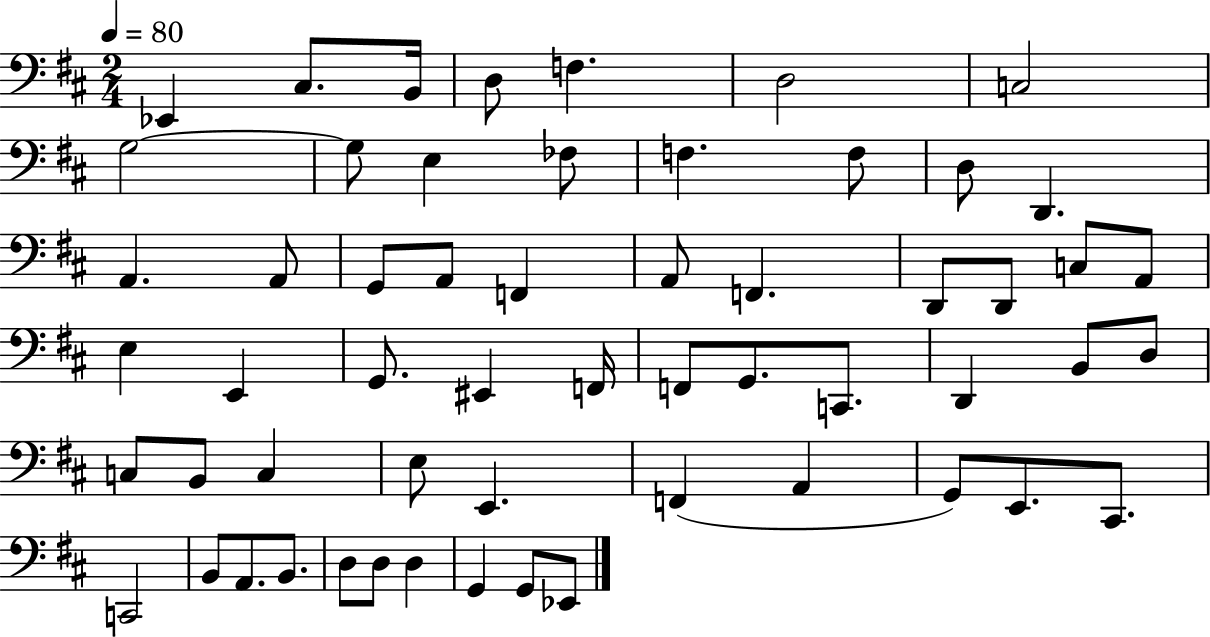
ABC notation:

X:1
T:
M:2/4
L:1/8
Q:1/4=80
K:D clef=bass
_E,,2 C,3/2 B,,/2 | D, =F,3 | D,4 | =C,4 |
G,4- | G, E,2 _F, | =F,3 =F, | D, D,,3 |
A,,3 A,, | G,, A,, =F,,2 | A,, =F,,3 | D,, D,, =C, A,, |
E,2 E,,2 | G,,3/2 ^E,,2 =F,,/2 | =F,, G,,3/2 =C,,3/2 | D,,2 B,, D, |
=C, B,, =C,2 | E, E,,3 | (=F,,2 A,,2 | G,,) E,,3/2 C,,3/2 |
=C,,4 | B,, A,,3/2 B,,3/2 | D, D, D,2 | G,,2 G,, _E,, |]